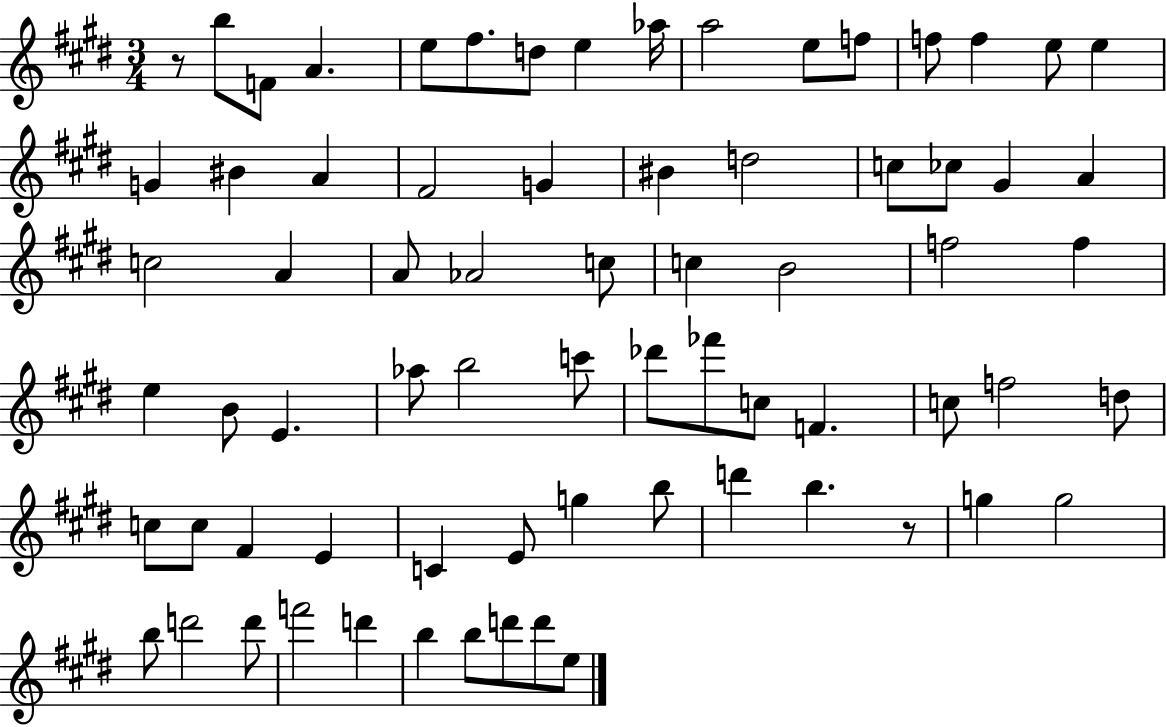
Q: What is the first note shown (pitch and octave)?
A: B5